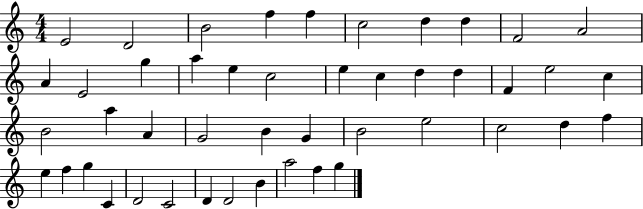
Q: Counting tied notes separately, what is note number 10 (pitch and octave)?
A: A4